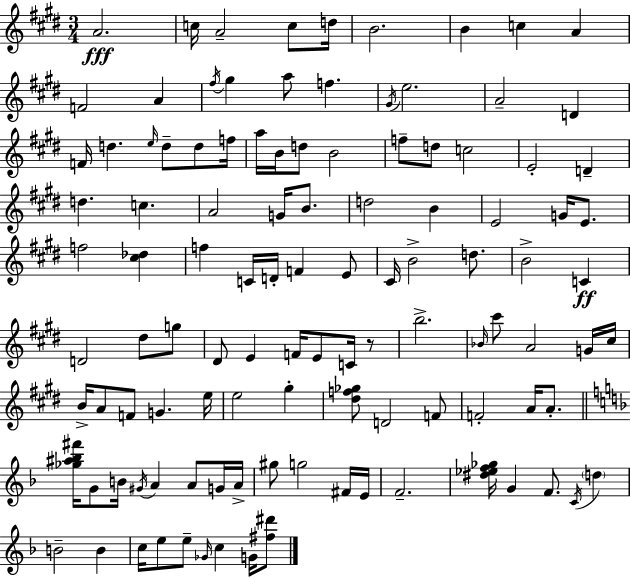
X:1
T:
M:3/4
L:1/8
K:E
!fff!A6 | =c/2 !tenuto!A4 =c =d/2 | B6 | B2 =c2 A2 |
=F4 A2 | {/f/2} g2 a =f3 | {/G/2} e6 | !tenuto!A4 =D2 |
=F/2 =d3 {e/2} !tenuto!=d =d =f/2 | a/2 B/2 =d B4 | !tenuto!=f =d =c4 | .E4 !tenuto!=D2 |
=d3 =c3 | A4 =G/2 B3/2 | =d4 B2 | E4 =G/2 E3/2 |
=f4 [c_d]2 | =f2 =C/2 .=D/2 =F2 E | C/2 !accent!B4 =d3/2 | !accent!B4 !ff!=C2 |
=D4 ^d =g | D E2 =F/2 E =C/2 z | !accent!b6 | {_B/2} c' A4 =G/2 c/2 |
!accent!B/2 A =F =G3 e/2 | e4 .g2 | [d=f_g] =D4 =F | .=F4 A/2 .A3/2 ||
K:F
[_g^ab^f']/2 =G =B/2 {/^G/2} =A2 =A =G/2 !accent!=A/2 | ^g =g4 ^F/2 E/2 | !tenuto!F6 | [^d_ef_g]/2 =G2 F3/2 {/C/2} =d2 |
!tenuto!=B4 =B2 | c/2 e !tenuto!e {_G/2} c2 =G/2 [^f^d'] |]